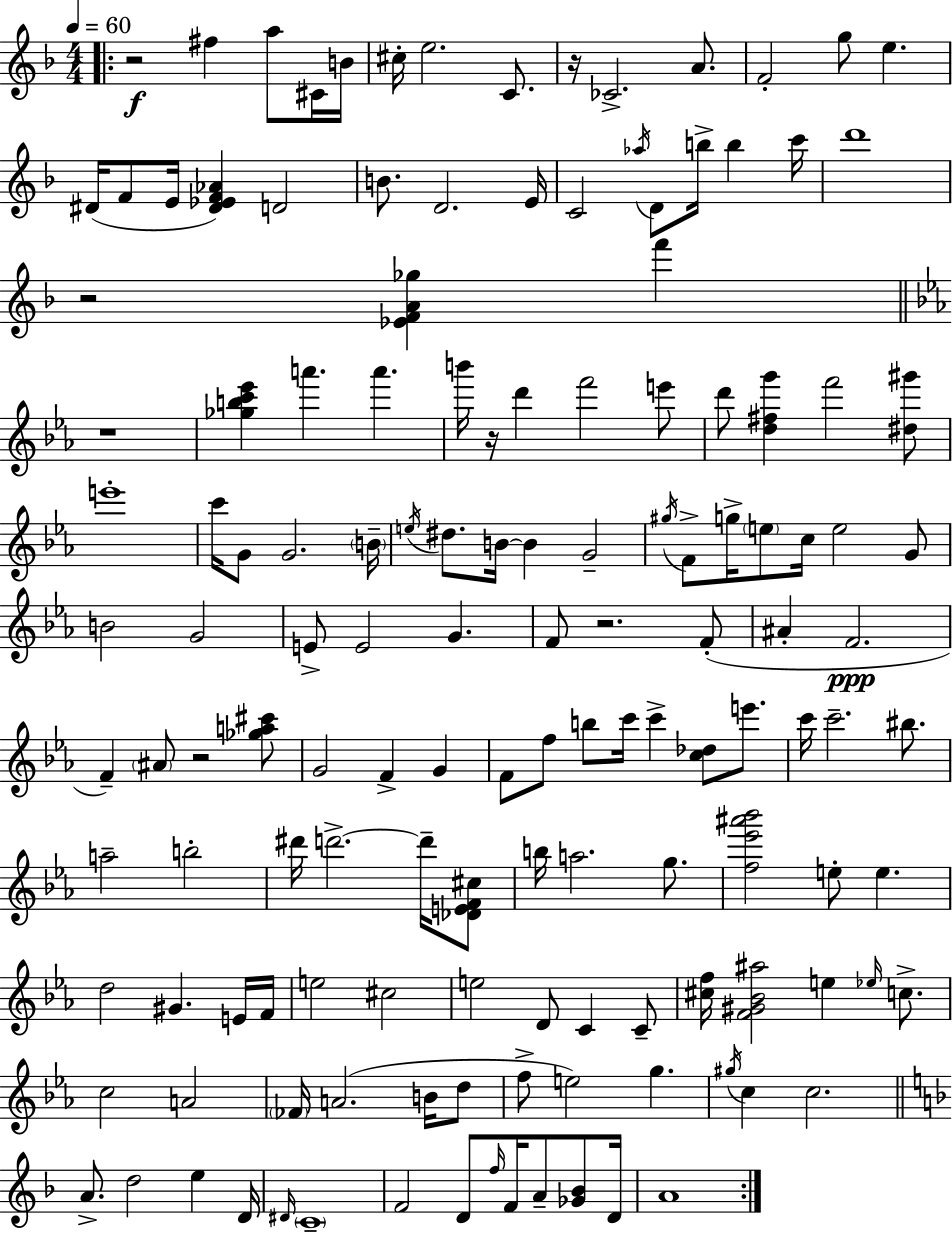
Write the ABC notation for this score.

X:1
T:
M:4/4
L:1/8
Q:1/4=60
K:Dm
|: !f!z4 ^f2 a ^C/2 =B/2 | .^c/2 e6 =C3/2 | z/2 !accent!_C6 A3/2 | .F4 g e3 |
(^D/2 F E/2 [^D_EF_A]2) =D4 | =B3/2 D6 E/2 | C4 {/_a/2} D !accent!=b/2 =b2 c'/2 | d'8 |
z4 [_EFA_g]2 f'2 ||
K:Cm
z8 | [_g=bc'e']2 =a'3 =a'3 | =b'/2 z/2 d'2 f'4 =e' | d' [d^fg']2 =f'4 [^d^g'] |
.=e'8 | c'/2 G G6 !tenuto!=B/2 | {/=e/2} ^d3/2 =B/2- =B2 !tenuto!G4 | {/^g/2} !accent!F !accent!=g/2 =e c/2 =e4 =G |
=B4 G4 | !accent!=E =E4 G3 | F z6 (.F | .^A2 !ppp!F6 |
!tenuto!F2) ^A z4 [_g=a^c'] | G4 !accent!F2 G2 | F f =b c'/2 !accent!c'2 [c_d] =e'3/2 | c'/2 !tenuto!c'6 ^b3/2 |
!tenuto!=a4 .=b4 | ^d'/2 !accent!=d'6- !tenuto!=d'/2 [_D=EF^c] | =b/2 =a6 g3/2 | [fe'^a'b']4 .=e =e3 |
d4 ^G3 =E/2 F/2 | =e4 ^c4 | =e4 D C2 !tenuto!C | [^cf]/2 [F^GB^a]4 =e2 {_e/2} !accent!=c3/2 |
c4 =A4 | _F/2 (=A6 =B/2 d | !accent!f =e4) g3 | {/^g/2} c2 c6 ||
K:F
!accent!A3/2 d4 e2 D/2 | {^D/2} !tenuto!C8 | F4 D {f/2} F/2 !tenuto!A [_GB] D/2 | A8 :|